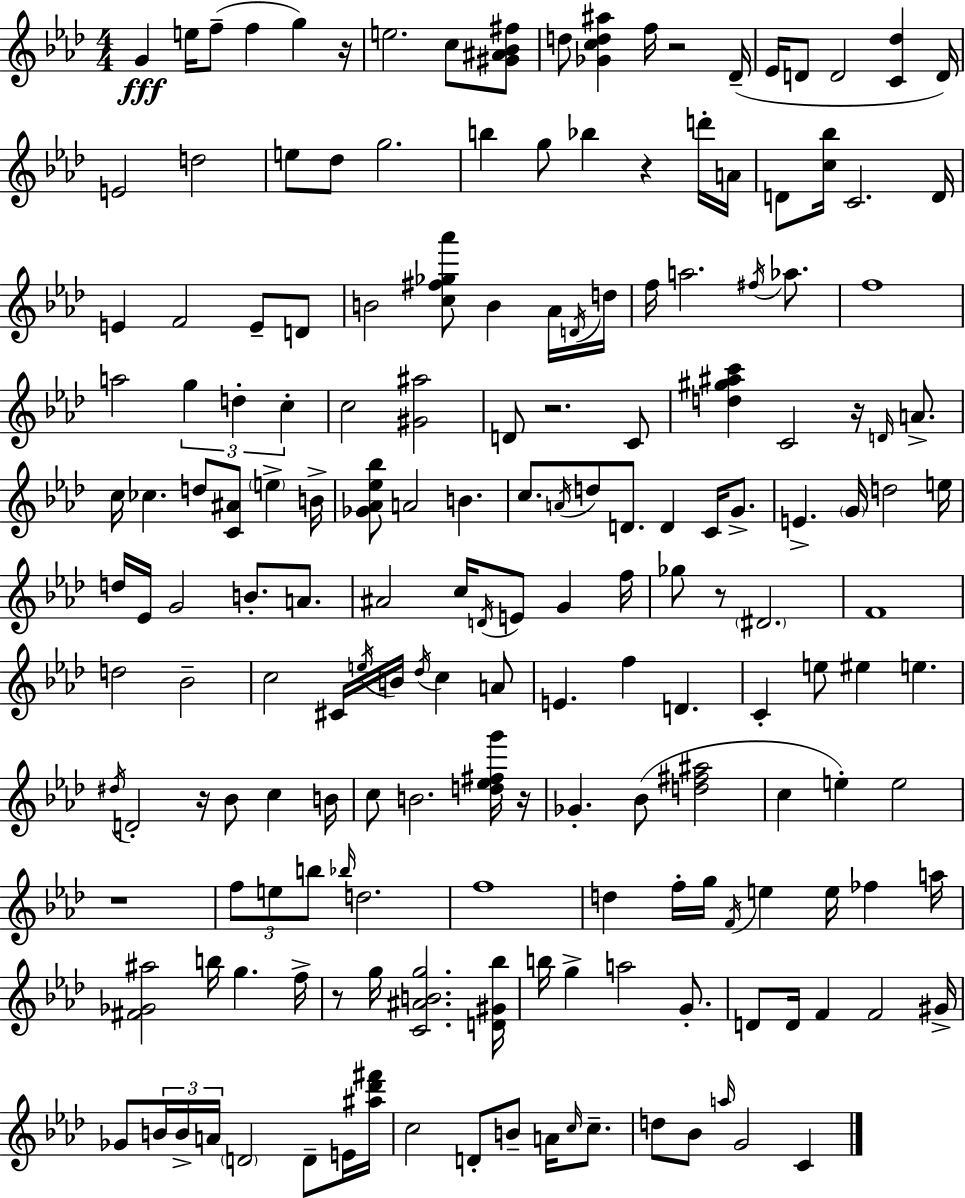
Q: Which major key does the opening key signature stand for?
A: Ab major